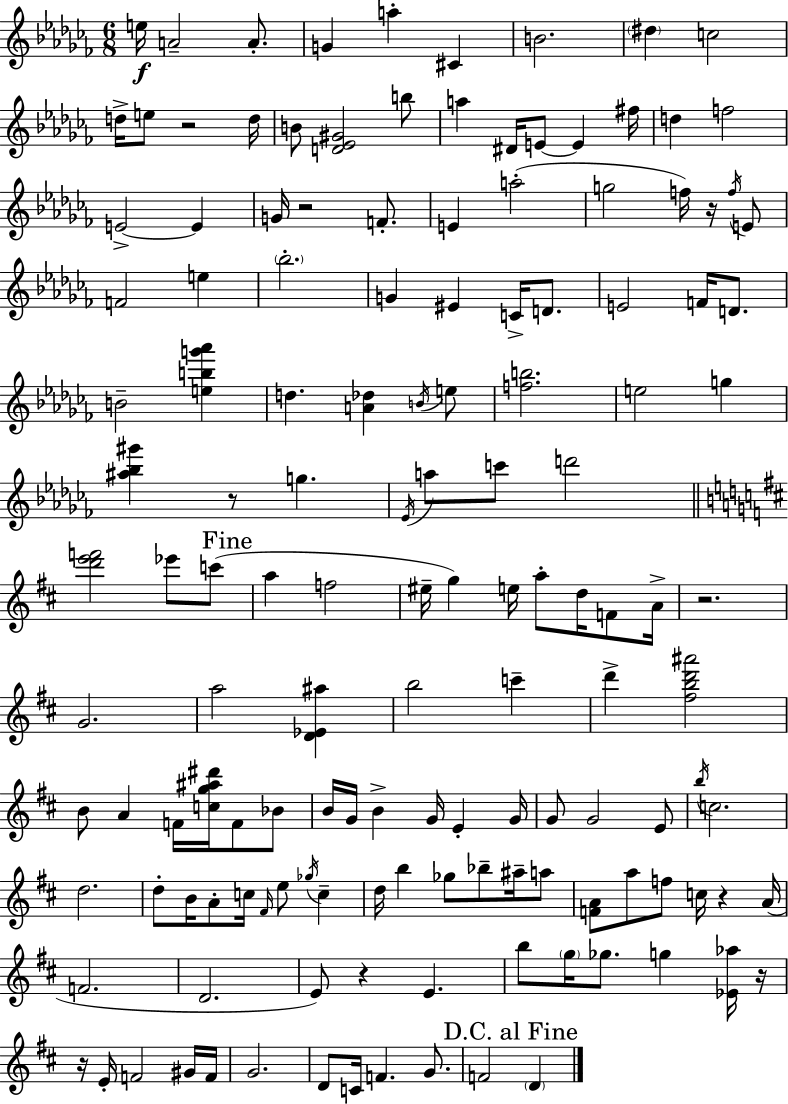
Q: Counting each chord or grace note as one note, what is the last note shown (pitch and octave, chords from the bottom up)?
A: D4